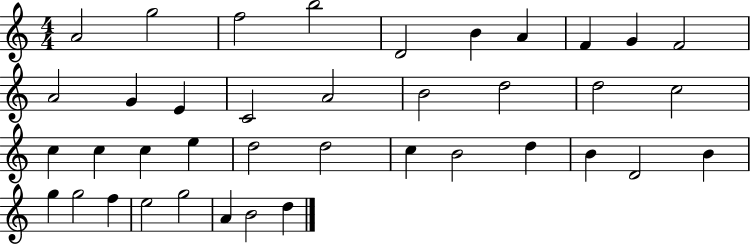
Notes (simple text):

A4/h G5/h F5/h B5/h D4/h B4/q A4/q F4/q G4/q F4/h A4/h G4/q E4/q C4/h A4/h B4/h D5/h D5/h C5/h C5/q C5/q C5/q E5/q D5/h D5/h C5/q B4/h D5/q B4/q D4/h B4/q G5/q G5/h F5/q E5/h G5/h A4/q B4/h D5/q